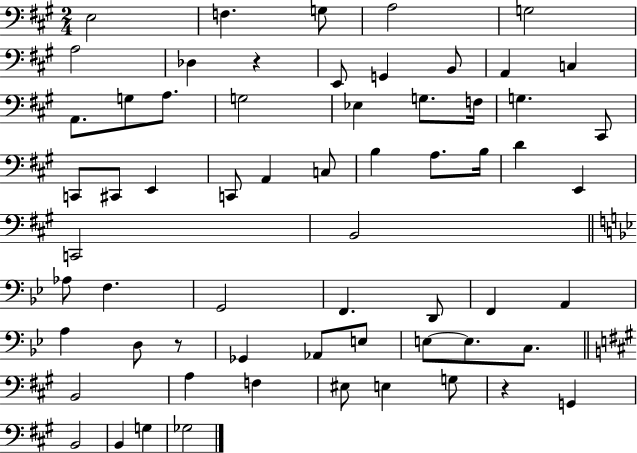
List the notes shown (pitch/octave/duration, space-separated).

E3/h F3/q. G3/e A3/h G3/h A3/h Db3/q R/q E2/e G2/q B2/e A2/q C3/q A2/e. G3/e A3/e. G3/h Eb3/q G3/e. F3/s G3/q. C#2/e C2/e C#2/e E2/q C2/e A2/q C3/e B3/q A3/e. B3/s D4/q E2/q C2/h B2/h Ab3/e F3/q. G2/h F2/q. D2/e F2/q A2/q A3/q D3/e R/e Gb2/q Ab2/e E3/e E3/e E3/e. C3/e. B2/h A3/q F3/q E#3/e E3/q G3/e R/q G2/q B2/h B2/q G3/q Gb3/h